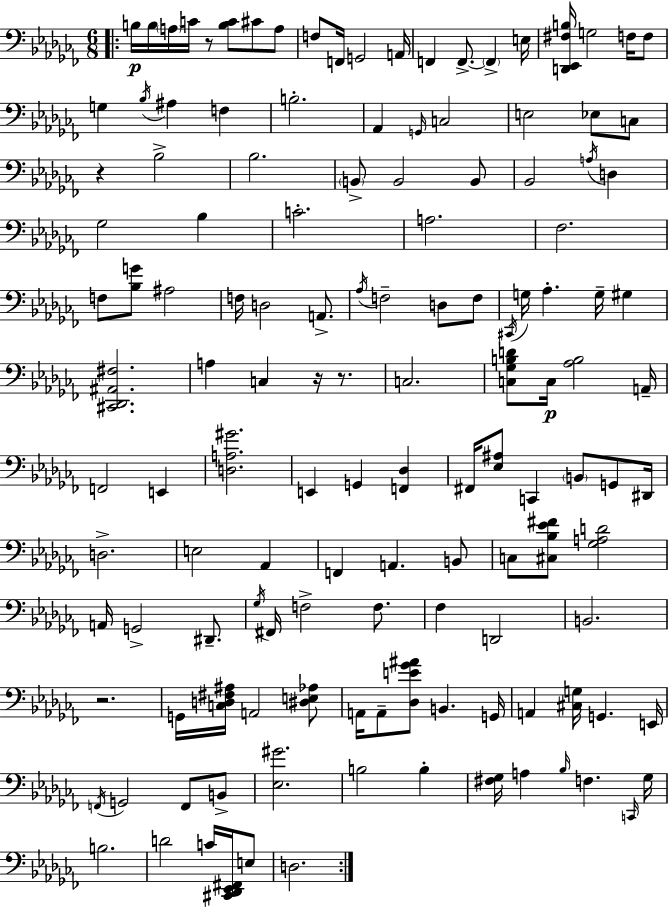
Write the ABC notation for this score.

X:1
T:
M:6/8
L:1/8
K:Abm clef=bass
|: !p!=B,/2 =B,/2 =A,/2 =C/2 z [=B,=C] ^C =A, | =F, =F,,/2 =G,,4 =A,,/2 | =F,,2 !accent!=F,,3/2- !accent!=F,,2 =E,/2 | [=D,,E,,^F,=B,]/2 =G,4 =F,/2 =F, |
=G,2 {/B,/2} ^A,2 =F,2 | .=B,6 | A,,2 {=G,,/2} =C,4 | =E,4 _E, =C, |
z2 !accent!B,4 | B,6 | !accent!=B,, =B,,4 =B,, | B,,4 {/=A,/2} =D,2 |
G,4 B,2 | .=C6 | =A,6 | F,6 |
=F, [B,=G] ^A,4 | =F,/2 =D,4 !accent!=A,,3/2 | {/A,/2} !tenuto!=F,4 =D, =F, | {/^C,,/2} =G,/2 .A,3 !tenuto!=G,/2 ^G,2 |
[^C,,D,,^A,,^F,]6 | =A,2 =C,2 z/2 z3/2 | =C,6 | [=C,G,=B,=D] !p!=C,/2 [A,=B,]4 !tenuto!=A,,/2 |
=F,,4 =E,,2 | [=D,=A,^G]6 | =E,,2 =G,,2 [=F,,D,]2 | ^F,,/2 [E,^A,] =C,,2 =B,, =G,, ^D,,/2 |
!accent!=D,6 | =E,4 A,,2 | =F,,2 =A,,3 =B,, | =C, [^C,B,E^F] [G,=A,=D]4 |
=A,,/2 !accent!=G,,4 !tenuto!^D,,3/2 | {/G,/2} ^F,,/2 !accent!=F,4 =F,3/2 | F,2 =D,,4 | =B,,6 |
z6 | =G,,/2 [=C,=D,^F,^A,]/2 =A,,4 [^D,=E,_A,] | =A,,/2 !tenuto!=A,, [D,=EG^A] =B,,3 =G,,/2 | =A,,2 [^C,=G,]/2 =G,,3 =E,,/2 |
{/=F,,/2} =G,,4 =F,, !accent!=B,, | [E,^G]6 | =B,4 .=B,2 | [^F,G,]/2 =A,2 {B,/2} =F,3 {=C,,/2} G,/2 |
=B,6 | =D4 =C/2 [^C,,_D,,E,,^F,,]/2 =E, | =D,6 :|